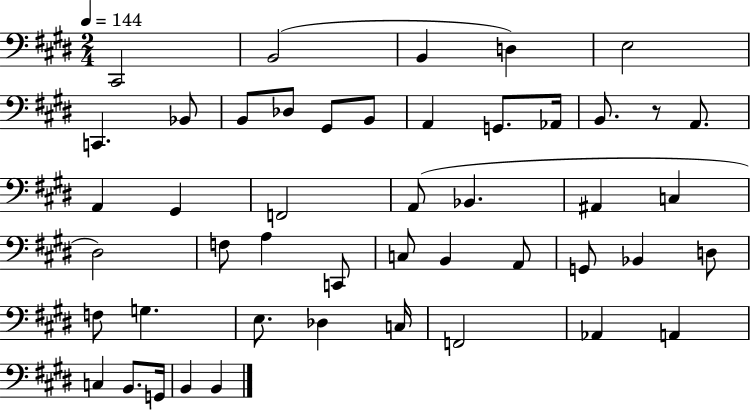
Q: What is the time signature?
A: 2/4